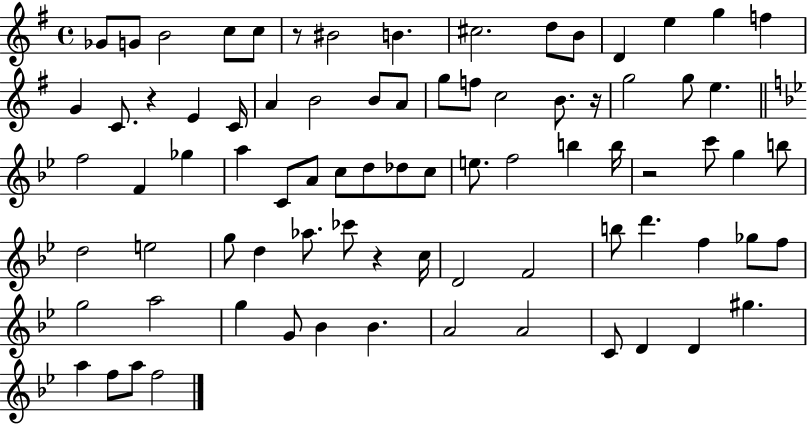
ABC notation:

X:1
T:
M:C
L:1/8
K:G
_G =G B4 c c | z ^B4 =B3 | ^c6 d B | D2 e2 g2 =f2 |
G2 C3/2 z2 E2 C/2 | A2 B4 B A | g =f c4 B3/2 z/2 | g4 g e3 ||
K:Bb
f4 F2 _g2 | a2 C A c d _d c | =e3/2 f4 =b2 =b/2 | z4 c' g2 =b |
d4 =e4 | g d2 _a3/2 _c' z2 =c/2 | D4 F4 | =b d'3 f2 _g f |
g4 a4 | g2 G B2 B3 | A4 A4 | C D2 D2 ^g3 |
a2 f a f4 |]